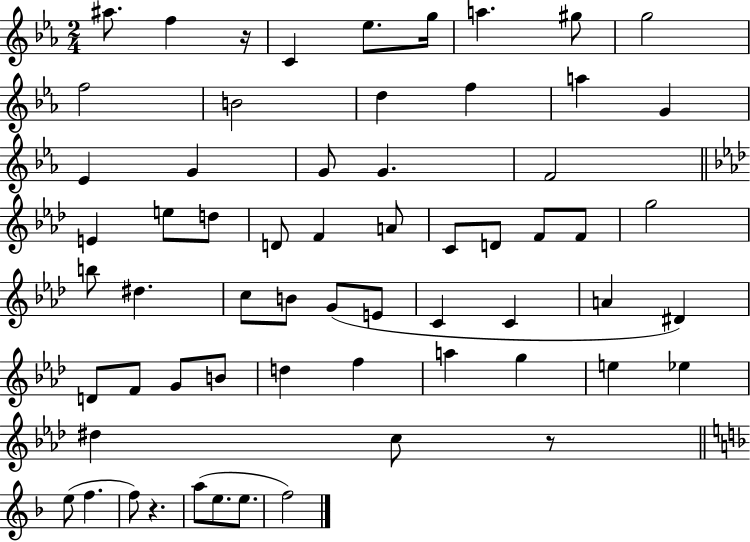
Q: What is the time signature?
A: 2/4